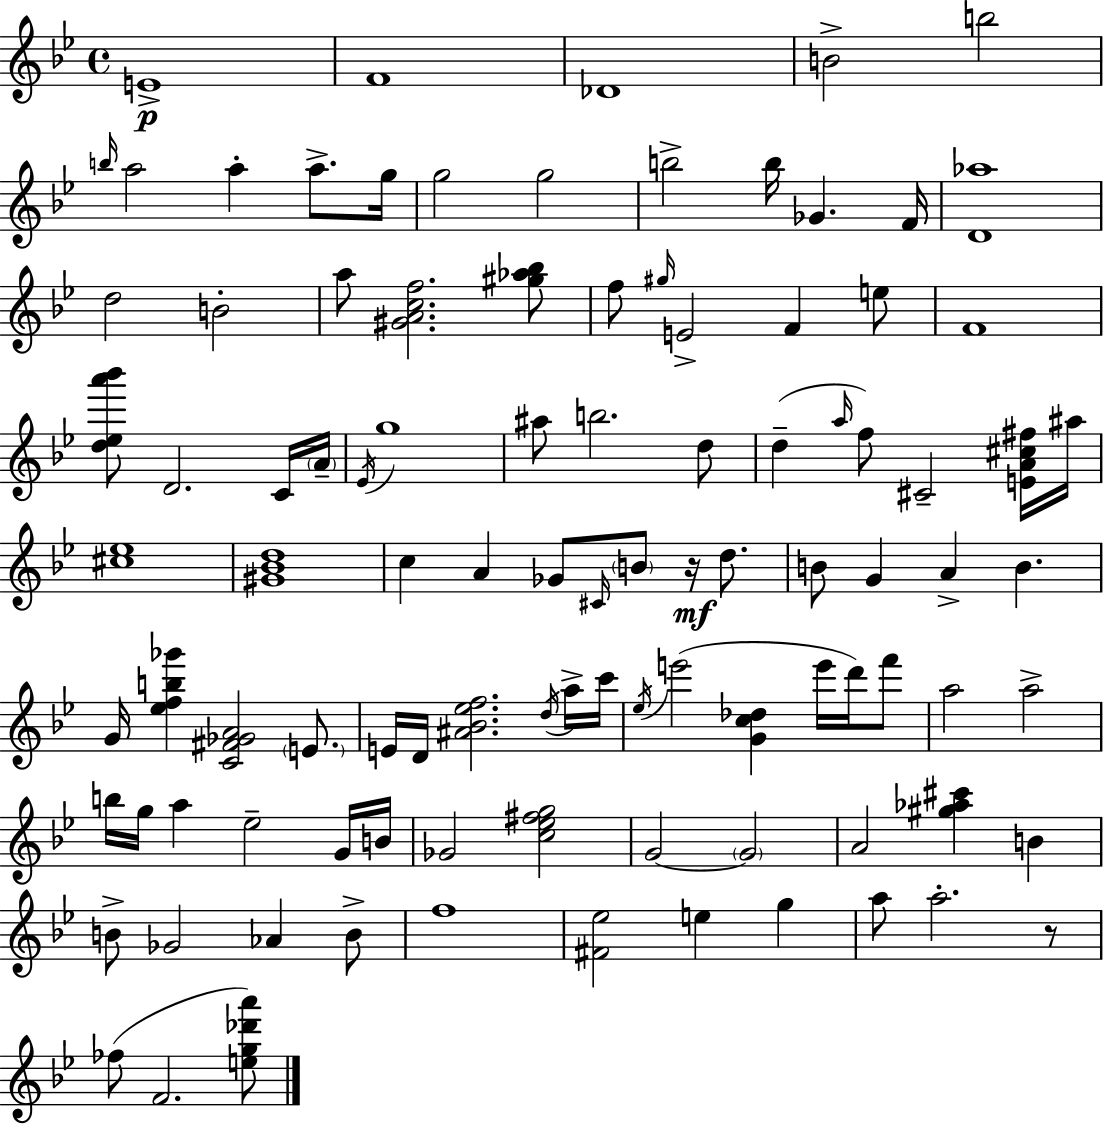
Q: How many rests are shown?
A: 2